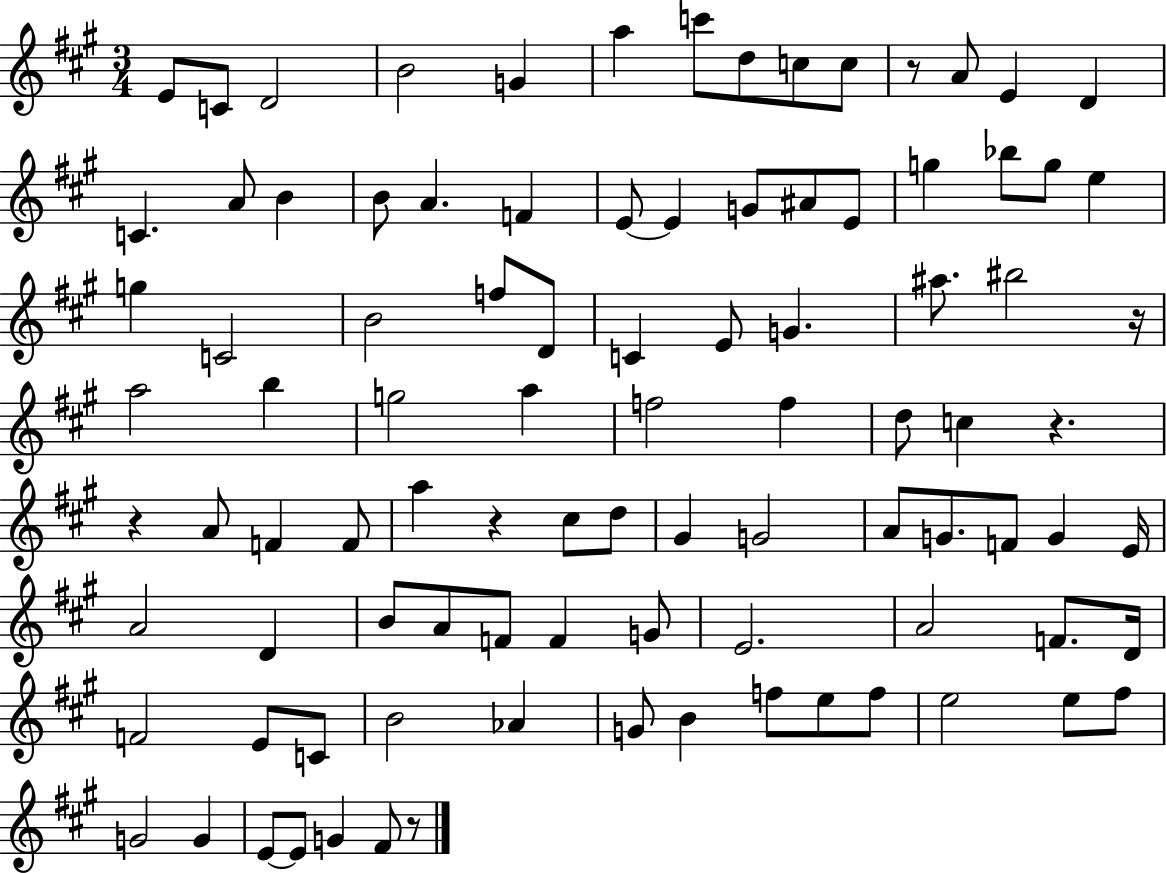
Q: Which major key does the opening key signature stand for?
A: A major